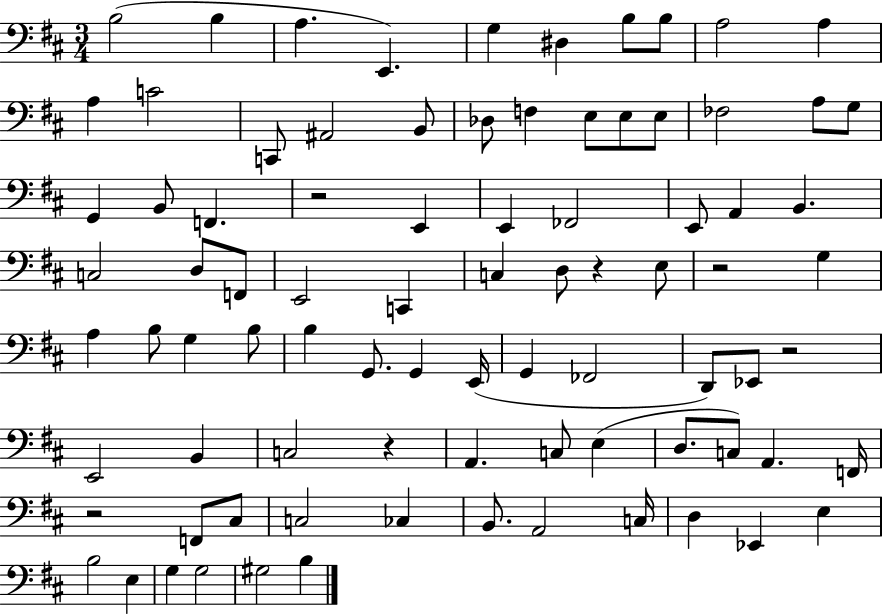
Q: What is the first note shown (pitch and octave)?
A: B3